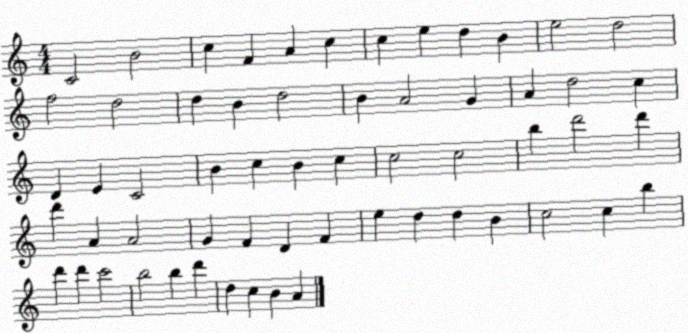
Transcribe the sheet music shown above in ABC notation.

X:1
T:
M:4/4
L:1/8
K:C
C4 B4 | c2 F2 A2 c2 | c2 e2 d2 B2 | e4 d4 |
f4 d4 | d2 B2 d4 | B2 A4 G2 | A2 d4 c2 |
D2 E2 C4 | B2 c2 B2 c2 | c4 c4 | b2 d'4 d'2 |
d'2 A2 A4 | G2 F2 D2 F2 | e2 d2 d2 B2 | c4 c2 b2 |
d'2 d'2 c'4 | b4 b2 d'2 | d2 c2 B2 A2 |]